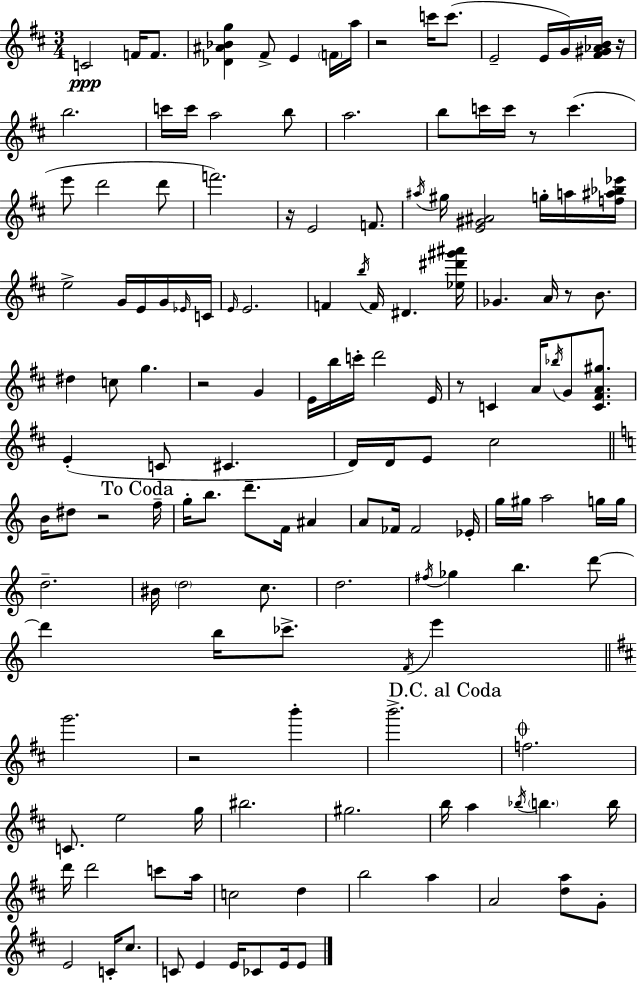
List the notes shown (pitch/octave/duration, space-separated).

C4/h F4/s F4/e. [Db4,A#4,Bb4,G5]/q F#4/e E4/q F4/s A5/s R/h C6/s C6/e. E4/h E4/s G4/s [F#4,G#4,Ab4,B4]/s R/s B5/h. C6/s C6/s A5/h B5/e A5/h. B5/e C6/s C6/s R/e C6/q. E6/e D6/h D6/e F6/h. R/s E4/h F4/e. {A#5/s} G#5/s [E4,G#4,A#4]/h G5/s A5/s [F5,A#5,Bb5,Eb6]/s E5/h G4/s E4/s G4/s {Eb4/s} C4/s {E4/s} E4/h. F4/q {B5/s} F4/s D#4/q. [Eb5,D#6,G#6,A#6]/s Gb4/q. A4/s R/e B4/e. D#5/q C5/e G5/q. R/h G4/q E4/s B5/s C6/s D6/h E4/s R/e C4/q A4/s {Bb5/s} G4/e [C4,F#4,A4,G#5]/e. E4/q C4/e C#4/q. D4/s D4/s E4/e C#5/h B4/s D#5/e R/h F5/s G5/s B5/e. D6/e. F4/s A#4/q A4/e Fb4/s Fb4/h Eb4/s G5/s G#5/s A5/h G5/s G5/s D5/h. B#4/s D5/h C5/e. D5/h. {F#5/s} Gb5/q B5/q. D6/e D6/q B5/s Cb6/e. {F4/s} E6/q G6/h. R/h B6/q B6/h. F5/h. C4/e. E5/h G5/s B#5/h. G#5/h. B5/s A5/q {Bb5/s} B5/q. B5/s D6/s D6/h C6/e A5/s C5/h D5/q B5/h A5/q A4/h [D5,A5]/e G4/e E4/h C4/s C#5/e. C4/e E4/q E4/s Cb4/e E4/s E4/e